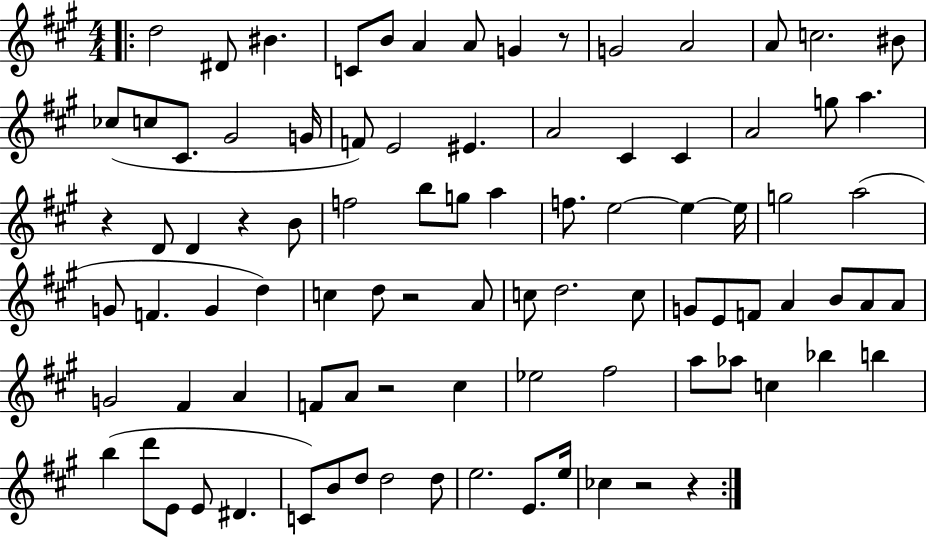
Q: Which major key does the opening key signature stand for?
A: A major